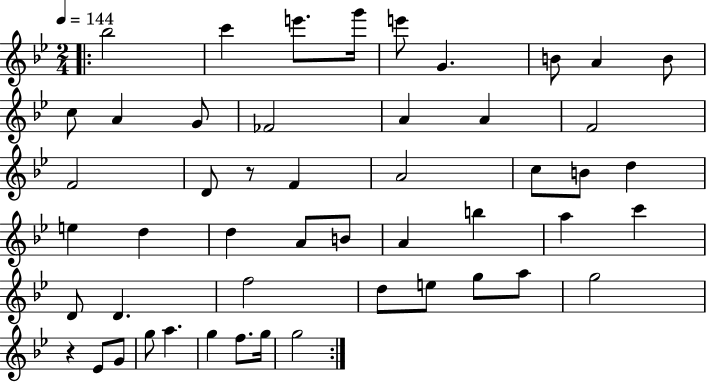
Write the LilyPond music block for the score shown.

{
  \clef treble
  \numericTimeSignature
  \time 2/4
  \key bes \major
  \tempo 4 = 144
  \repeat volta 2 { \bar ".|:" bes''2 | c'''4 e'''8. g'''16 | e'''8 g'4. | b'8 a'4 b'8 | \break c''8 a'4 g'8 | fes'2 | a'4 a'4 | f'2 | \break f'2 | d'8 r8 f'4 | a'2 | c''8 b'8 d''4 | \break e''4 d''4 | d''4 a'8 b'8 | a'4 b''4 | a''4 c'''4 | \break d'8 d'4. | f''2 | d''8 e''8 g''8 a''8 | g''2 | \break r4 ees'8 g'8 | g''8 a''4. | g''4 f''8. g''16 | g''2 | \break }
}